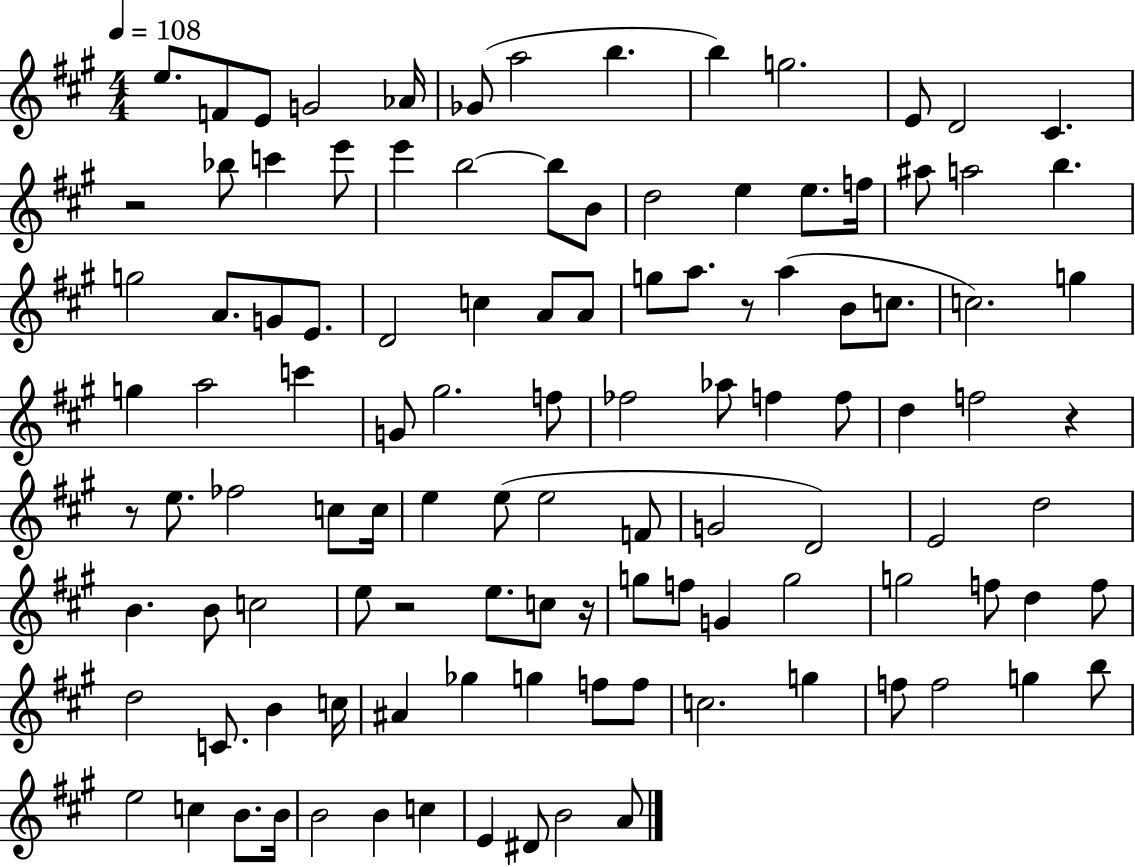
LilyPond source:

{
  \clef treble
  \numericTimeSignature
  \time 4/4
  \key a \major
  \tempo 4 = 108
  e''8. f'8 e'8 g'2 aes'16 | ges'8( a''2 b''4. | b''4) g''2. | e'8 d'2 cis'4. | \break r2 bes''8 c'''4 e'''8 | e'''4 b''2~ b''8 b'8 | d''2 e''4 e''8. f''16 | ais''8 a''2 b''4. | \break g''2 a'8. g'8 e'8. | d'2 c''4 a'8 a'8 | g''8 a''8. r8 a''4( b'8 c''8. | c''2.) g''4 | \break g''4 a''2 c'''4 | g'8 gis''2. f''8 | fes''2 aes''8 f''4 f''8 | d''4 f''2 r4 | \break r8 e''8. fes''2 c''8 c''16 | e''4 e''8( e''2 f'8 | g'2 d'2) | e'2 d''2 | \break b'4. b'8 c''2 | e''8 r2 e''8. c''8 r16 | g''8 f''8 g'4 g''2 | g''2 f''8 d''4 f''8 | \break d''2 c'8. b'4 c''16 | ais'4 ges''4 g''4 f''8 f''8 | c''2. g''4 | f''8 f''2 g''4 b''8 | \break e''2 c''4 b'8. b'16 | b'2 b'4 c''4 | e'4 dis'8 b'2 a'8 | \bar "|."
}